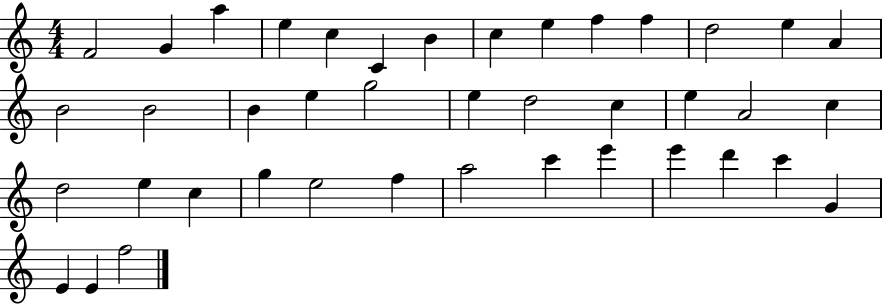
X:1
T:
M:4/4
L:1/8
K:C
F4 G2 a2 | e2 c2 C2 B2 | c2 e2 f2 f2 | d4 e2 A2 |
B4 B4 | B2 e2 g4 | e2 d4 c2 | e2 A4 c2 |
d4 e2 c2 | g2 e4 f2 | a4 c'2 e'2 | e'2 d'2 c'2 G2 |
E2 E2 f4 |]